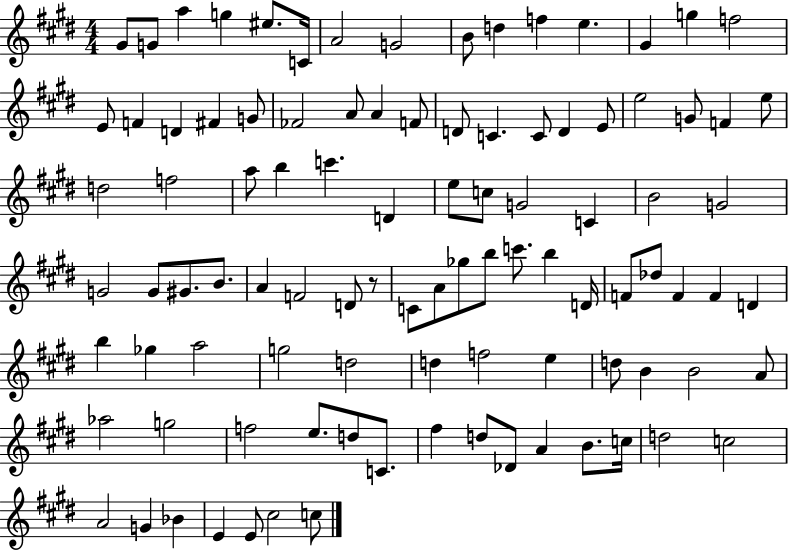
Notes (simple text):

G#4/e G4/e A5/q G5/q E#5/e. C4/s A4/h G4/h B4/e D5/q F5/q E5/q. G#4/q G5/q F5/h E4/e F4/q D4/q F#4/q G4/e Fb4/h A4/e A4/q F4/e D4/e C4/q. C4/e D4/q E4/e E5/h G4/e F4/q E5/e D5/h F5/h A5/e B5/q C6/q. D4/q E5/e C5/e G4/h C4/q B4/h G4/h G4/h G4/e G#4/e. B4/e. A4/q F4/h D4/e R/e C4/e A4/e Gb5/e B5/e C6/e. B5/q D4/s F4/e Db5/e F4/q F4/q D4/q B5/q Gb5/q A5/h G5/h D5/h D5/q F5/h E5/q D5/e B4/q B4/h A4/e Ab5/h G5/h F5/h E5/e. D5/e C4/e. F#5/q D5/e Db4/e A4/q B4/e. C5/s D5/h C5/h A4/h G4/q Bb4/q E4/q E4/e C#5/h C5/e